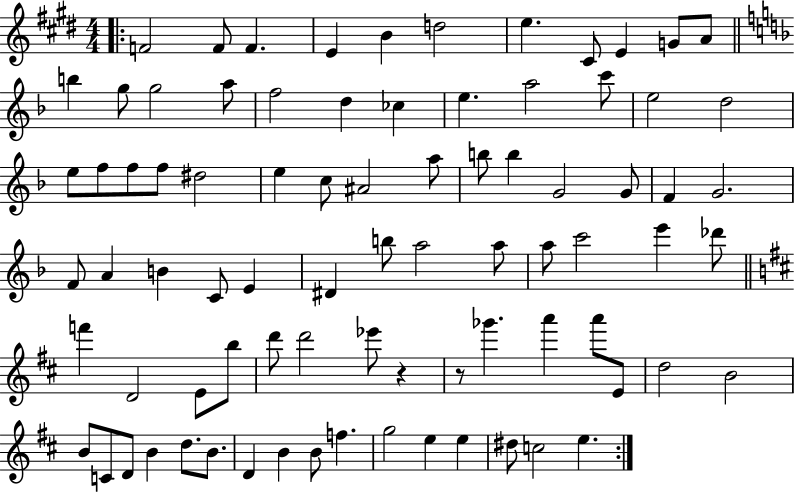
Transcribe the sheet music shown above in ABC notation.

X:1
T:
M:4/4
L:1/8
K:E
|: =F4 =F =F3 | E2 B2 =d4 | e3 C E2 =G A ||
K:Dm
=b2 g g4 a | f4 d2 _c2 | e3 a4 c' | e4 d4 |
e f f f ^d4 | e2 c ^A4 =a | =b =b2 G4 G | F2 G6 |
F A2 =B2 C E2 | ^D2 =b a4 a | a c'4 e'2 _d' ||
K:D
=f'2 D4 E b | d' d'4 _e' z2 | z _g'3 a'2 a' E | d4 B4 |
B =C D B2 d3/2 B3/2 | D2 B2 B =f3 | g4 e2 e2 | ^d =c4 e3 :|